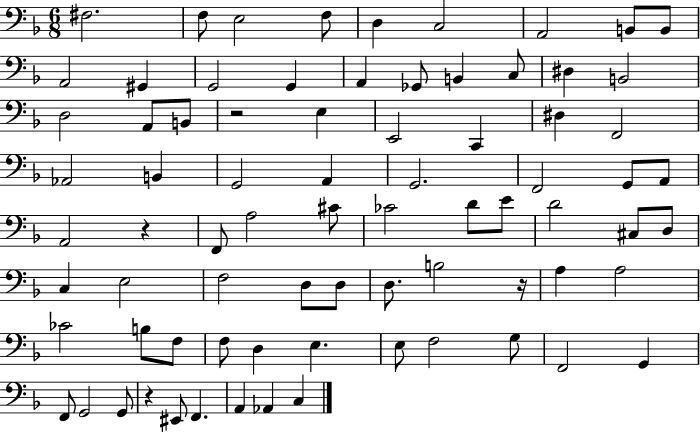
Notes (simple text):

F#3/h. F3/e E3/h F3/e D3/q C3/h A2/h B2/e B2/e A2/h G#2/q G2/h G2/q A2/q Gb2/e B2/q C3/e D#3/q B2/h D3/h A2/e B2/e R/h E3/q E2/h C2/q D#3/q F2/h Ab2/h B2/q G2/h A2/q G2/h. F2/h G2/e A2/e A2/h R/q F2/e A3/h C#4/e Cb4/h D4/e E4/e D4/h C#3/e D3/e C3/q E3/h F3/h D3/e D3/e D3/e. B3/h R/s A3/q A3/h Cb4/h B3/e F3/e F3/e D3/q E3/q. E3/e F3/h G3/e F2/h G2/q F2/e G2/h G2/e R/q E#2/e F2/q. A2/q Ab2/q C3/q